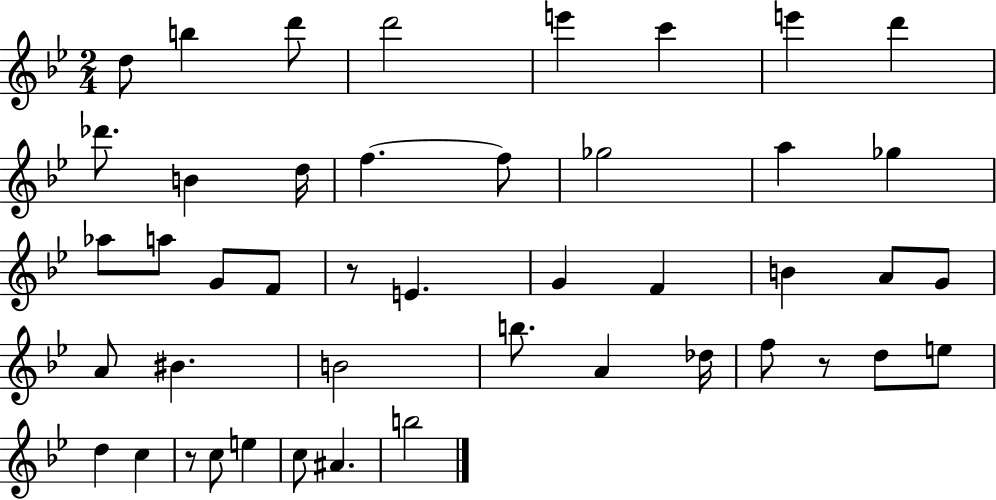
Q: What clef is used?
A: treble